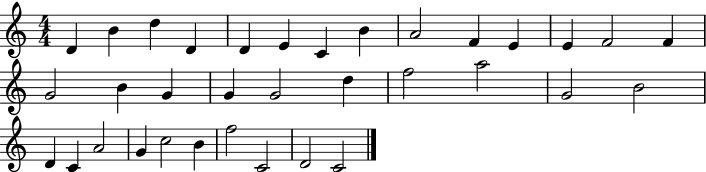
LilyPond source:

{
  \clef treble
  \numericTimeSignature
  \time 4/4
  \key c \major
  d'4 b'4 d''4 d'4 | d'4 e'4 c'4 b'4 | a'2 f'4 e'4 | e'4 f'2 f'4 | \break g'2 b'4 g'4 | g'4 g'2 d''4 | f''2 a''2 | g'2 b'2 | \break d'4 c'4 a'2 | g'4 c''2 b'4 | f''2 c'2 | d'2 c'2 | \break \bar "|."
}